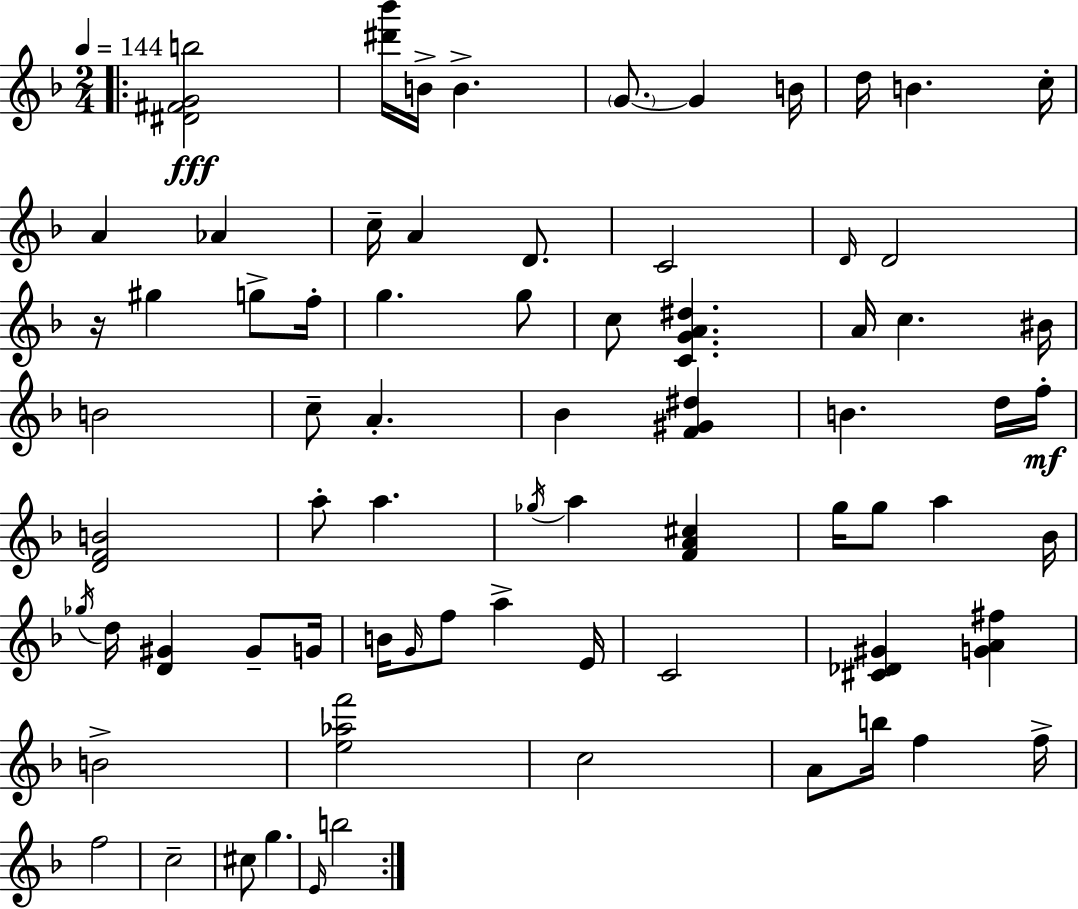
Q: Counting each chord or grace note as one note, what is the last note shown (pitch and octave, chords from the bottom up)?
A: B5